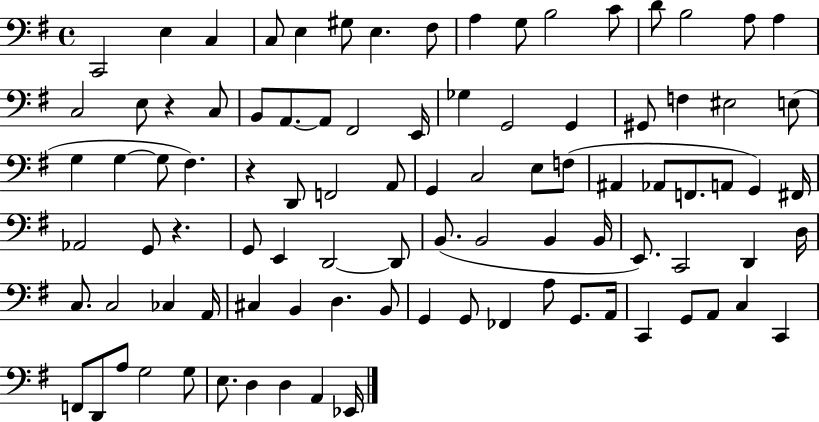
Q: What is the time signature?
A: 4/4